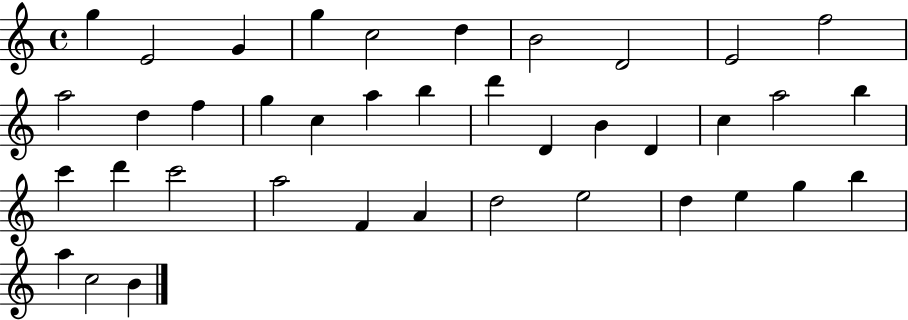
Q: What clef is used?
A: treble